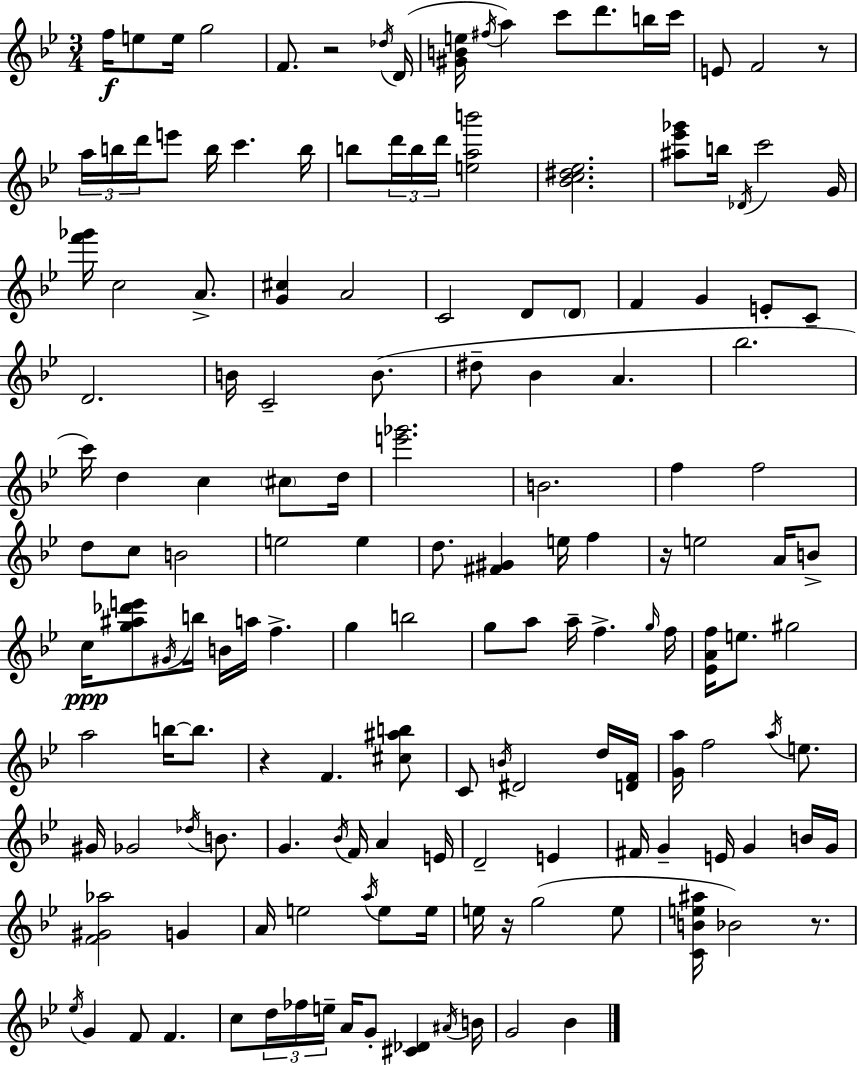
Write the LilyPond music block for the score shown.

{
  \clef treble
  \numericTimeSignature
  \time 3/4
  \key g \minor
  f''16\f e''8 e''16 g''2 | f'8. r2 \acciaccatura { des''16 } d'16( | <gis' b' e''>16 \acciaccatura { fis''16 } a''4) c'''8 d'''8. b''16 c'''16 | e'8 f'2 r8 | \break \tuplet 3/2 { a''16 b''16 d'''16 } e'''8 b''16 c'''4. b''16 | b''8 \tuplet 3/2 { d'''16 b''16 d'''16 } <e'' a'' b'''>2 | <bes' c'' dis'' ees''>2. | <ais'' ees''' ges'''>8 b''16 \acciaccatura { des'16 } c'''2 g'16 | \break <f''' ges'''>16 c''2 a'8.-> | <g' cis''>4 a'2 | c'2 d'8 \parenthesize d'8 | f'4 g'4 e'8-. c'8-- | \break d'2. | b'16 c'2-- b'8.( | dis''8-- bes'4 a'4. | bes''2. | \break c'''16) d''4 c''4 \parenthesize cis''8 d''16 | <e''' ges'''>2. | b'2. | f''4 f''2 | \break d''8 c''8 b'2 | e''2 e''4 | d''8. <fis' gis'>4 e''16 f''4 | r16 e''2 a'16 b'8-> | \break c''16\ppp <g'' ais'' des''' e'''>8 \acciaccatura { gis'16 } b''16 b'16 a''16 f''4.-> | g''4 b''2 | g''8 a''8 a''16-- f''4.-> \grace { g''16 } f''16 | <ees' a' f''>16 e''8. gis''2 | \break a''2 b''16~ b''8. | r4 f'4. <cis'' ais'' b''>8 | c'8 \acciaccatura { b'16 } dis'2 d''16 <d' f'>16 | <g' a''>16 f''2 \acciaccatura { a''16 } e''8. | \break gis'16 ges'2 \acciaccatura { des''16 } b'8. | g'4. \acciaccatura { bes'16 } f'16 a'4 e'16 | d'2-- e'4 | fis'16 g'4-- e'16 g'4 b'16 g'16 | \break <f' gis' aes''>2 g'4 | a'16 e''2 \acciaccatura { a''16 } e''8 e''16 | e''16 r16 g''2( e''8 | <c' b' e'' ais''>16 bes'2) r8. | \break \acciaccatura { ees''16 } g'4 f'8 f'4. | c''8 \tuplet 3/2 { d''16 fes''16 e''16-- } a'16 g'8-. <cis' des'>4 \acciaccatura { ais'16 } b'16 | g'2 bes'4 | \bar "|."
}